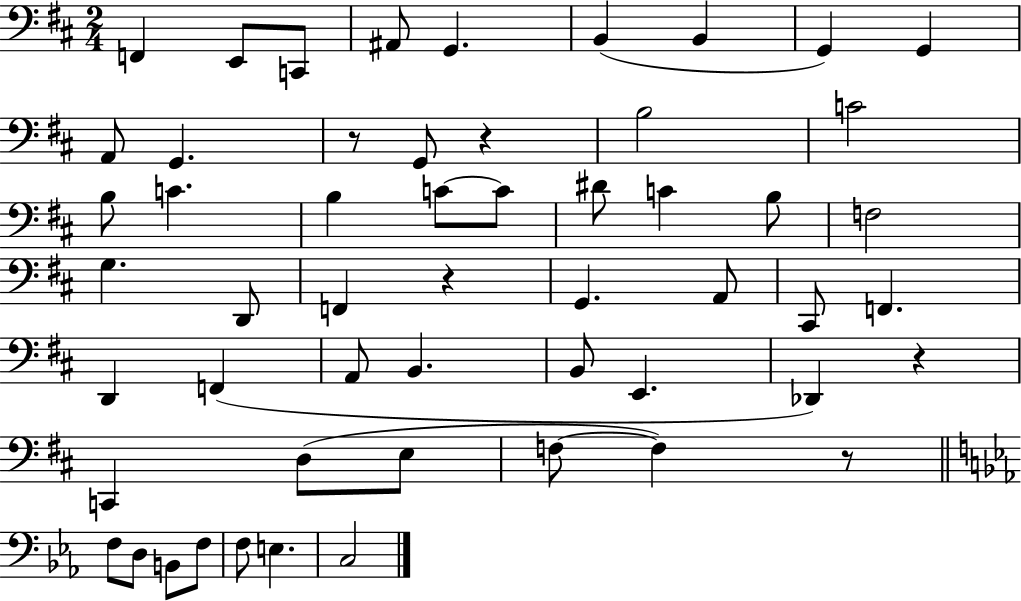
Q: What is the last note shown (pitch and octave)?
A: C3